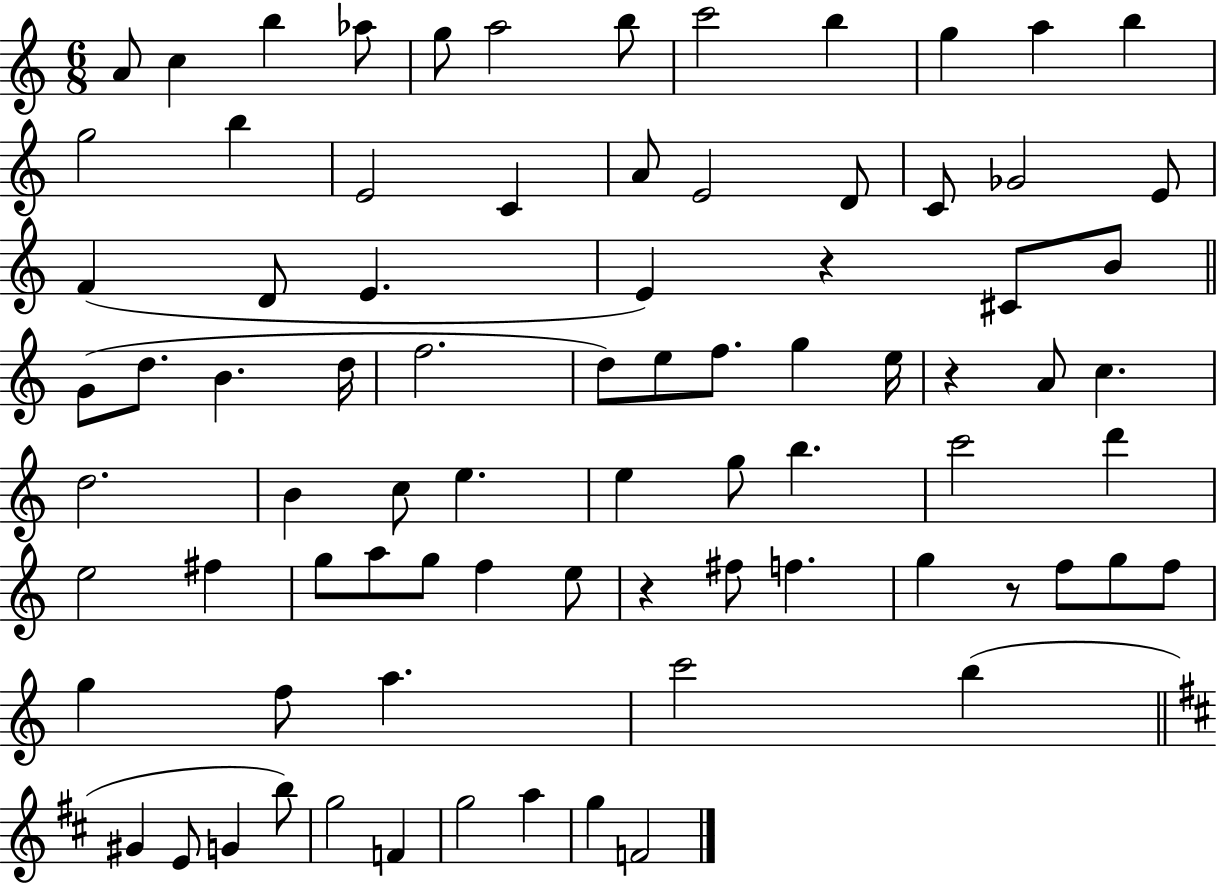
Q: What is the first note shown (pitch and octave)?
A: A4